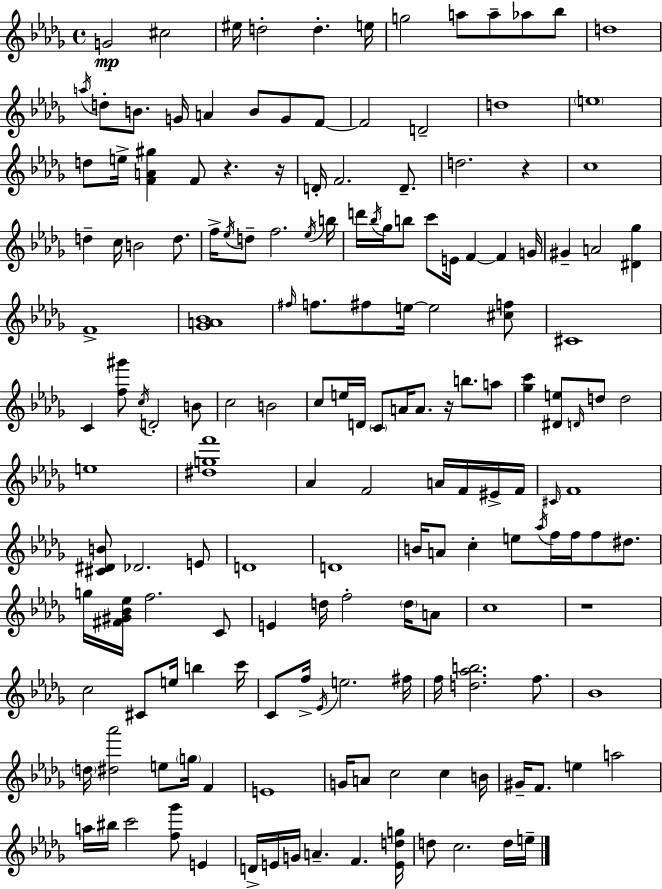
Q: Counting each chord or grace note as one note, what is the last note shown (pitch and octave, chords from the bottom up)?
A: E5